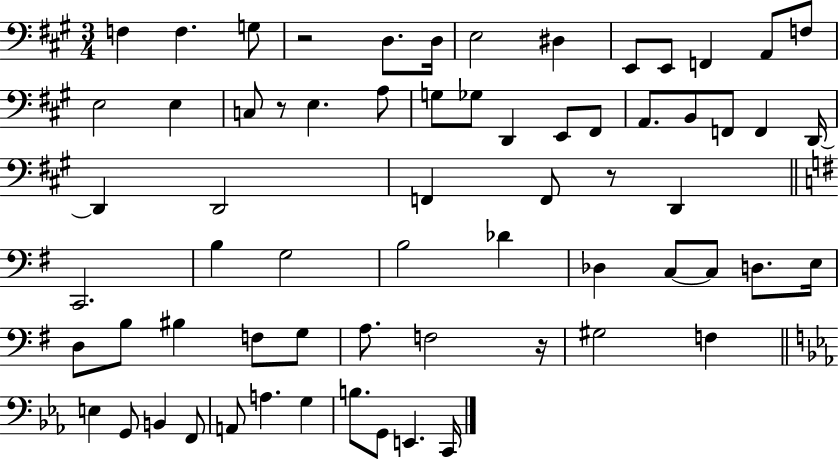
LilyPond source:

{
  \clef bass
  \numericTimeSignature
  \time 3/4
  \key a \major
  f4 f4. g8 | r2 d8. d16 | e2 dis4 | e,8 e,8 f,4 a,8 f8 | \break e2 e4 | c8 r8 e4. a8 | g8 ges8 d,4 e,8 fis,8 | a,8. b,8 f,8 f,4 d,16~ | \break d,4 d,2 | f,4 f,8 r8 d,4 | \bar "||" \break \key g \major c,2. | b4 g2 | b2 des'4 | des4 c8~ c8 d8. e16 | \break d8 b8 bis4 f8 g8 | a8. f2 r16 | gis2 f4 | \bar "||" \break \key c \minor e4 g,8 b,4 f,8 | a,8 a4. g4 | b8. g,8 e,4. c,16 | \bar "|."
}